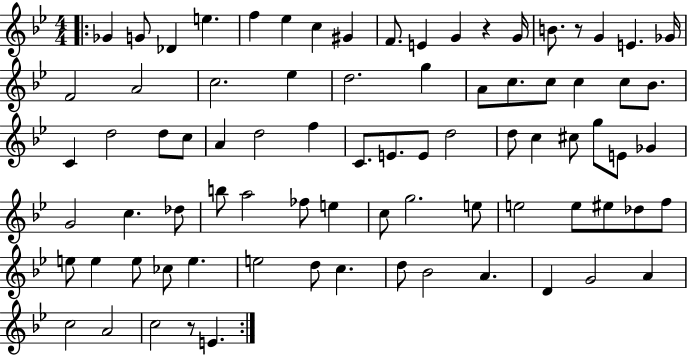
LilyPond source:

{
  \clef treble
  \numericTimeSignature
  \time 4/4
  \key bes \major
  \repeat volta 2 { \bar ".|:" ges'4 g'8 des'4 e''4. | f''4 ees''4 c''4 gis'4 | f'8. e'4 g'4 r4 g'16 | b'8. r8 g'4 e'4. ges'16 | \break f'2 a'2 | c''2. ees''4 | d''2. g''4 | a'8 c''8. c''8 c''4 c''8 bes'8. | \break c'4 d''2 d''8 c''8 | a'4 d''2 f''4 | c'8. e'8. e'8 d''2 | d''8 c''4 cis''8 g''8 e'8 ges'4 | \break g'2 c''4. des''8 | b''8 a''2 fes''8 e''4 | c''8 g''2. e''8 | e''2 e''8 eis''8 des''8 f''8 | \break e''8 e''4 e''8 ces''8 e''4. | e''2 d''8 c''4. | d''8 bes'2 a'4. | d'4 g'2 a'4 | \break c''2 a'2 | c''2 r8 e'4. | }
}